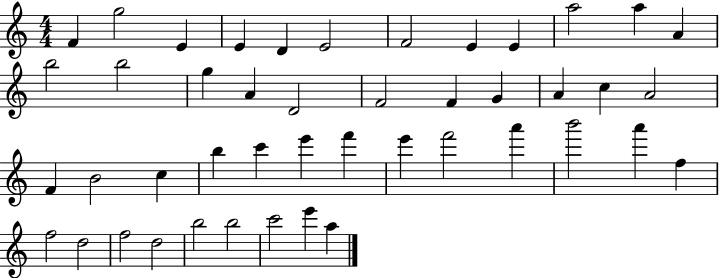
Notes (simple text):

F4/q G5/h E4/q E4/q D4/q E4/h F4/h E4/q E4/q A5/h A5/q A4/q B5/h B5/h G5/q A4/q D4/h F4/h F4/q G4/q A4/q C5/q A4/h F4/q B4/h C5/q B5/q C6/q E6/q F6/q E6/q F6/h A6/q B6/h A6/q F5/q F5/h D5/h F5/h D5/h B5/h B5/h C6/h E6/q A5/q